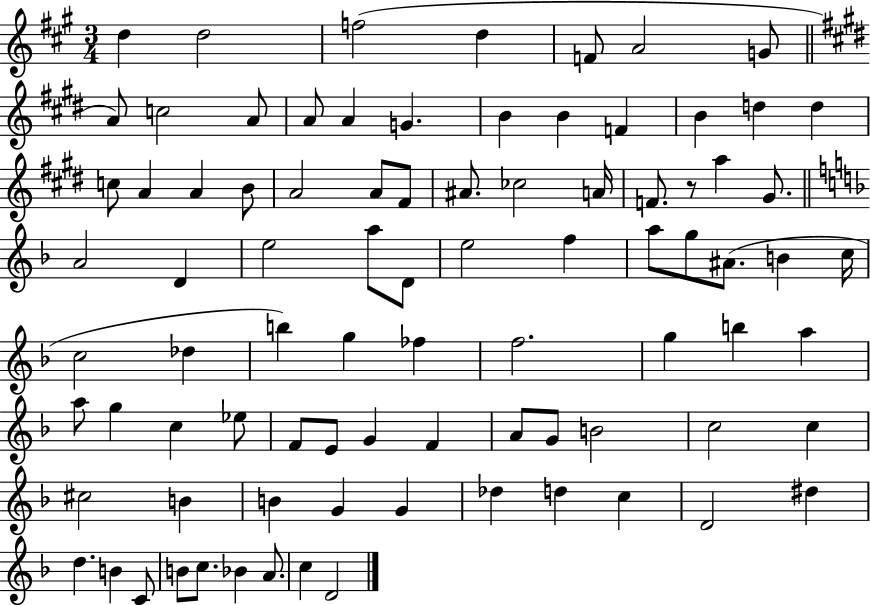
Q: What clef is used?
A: treble